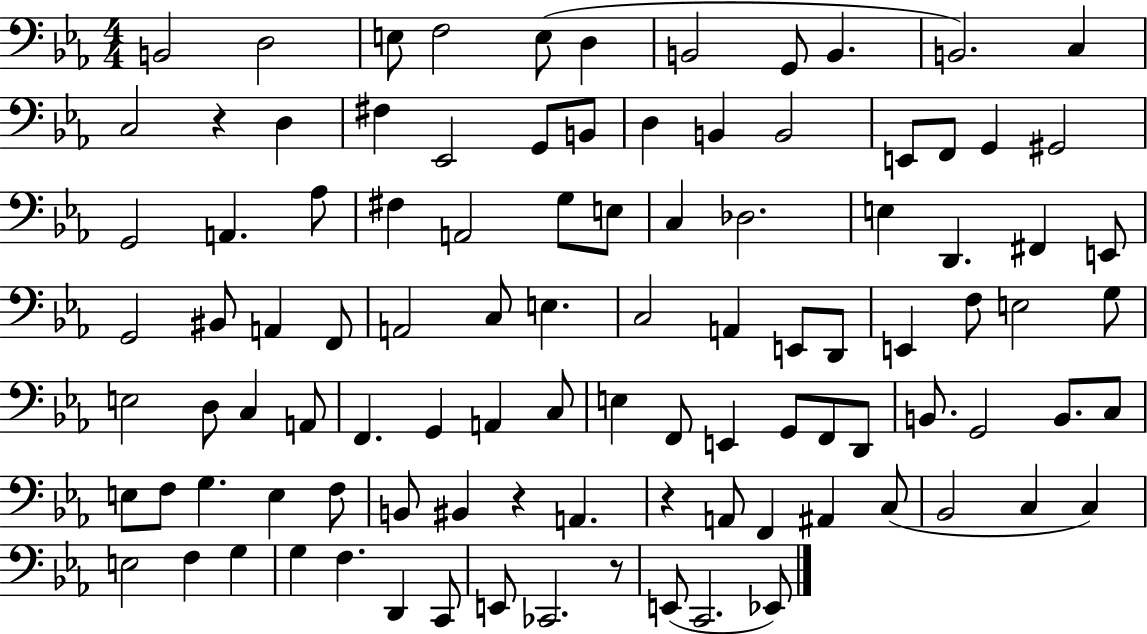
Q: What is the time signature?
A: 4/4